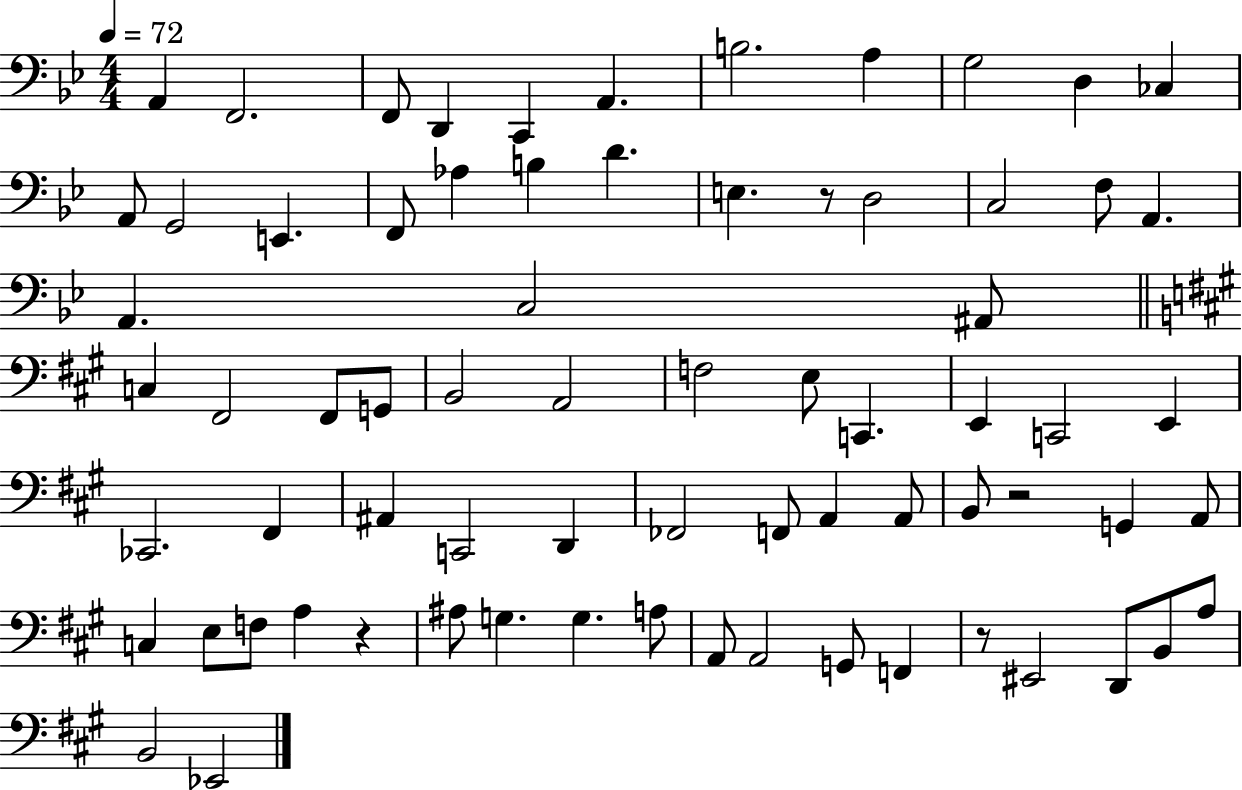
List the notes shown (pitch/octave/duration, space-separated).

A2/q F2/h. F2/e D2/q C2/q A2/q. B3/h. A3/q G3/h D3/q Cb3/q A2/e G2/h E2/q. F2/e Ab3/q B3/q D4/q. E3/q. R/e D3/h C3/h F3/e A2/q. A2/q. C3/h A#2/e C3/q F#2/h F#2/e G2/e B2/h A2/h F3/h E3/e C2/q. E2/q C2/h E2/q Cb2/h. F#2/q A#2/q C2/h D2/q Fb2/h F2/e A2/q A2/e B2/e R/h G2/q A2/e C3/q E3/e F3/e A3/q R/q A#3/e G3/q. G3/q. A3/e A2/e A2/h G2/e F2/q R/e E#2/h D2/e B2/e A3/e B2/h Eb2/h